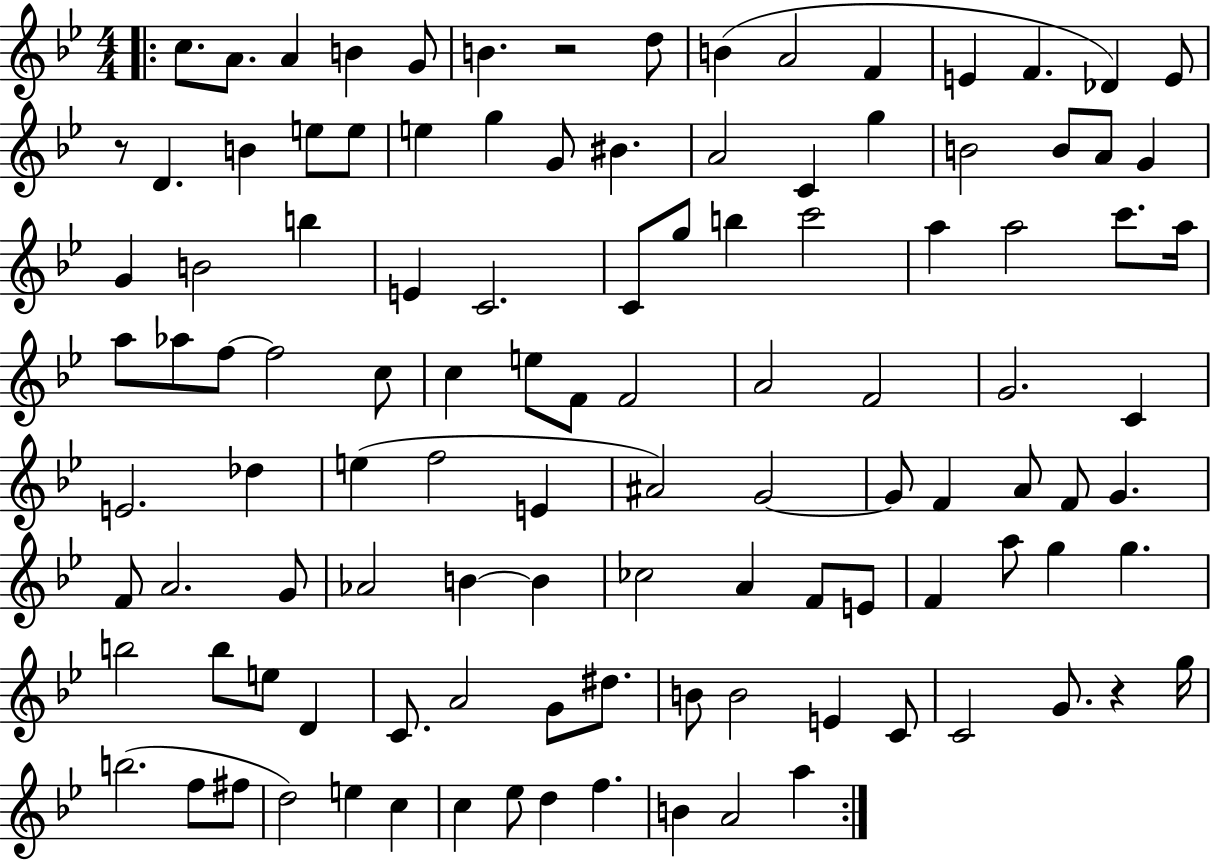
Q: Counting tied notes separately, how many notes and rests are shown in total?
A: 112